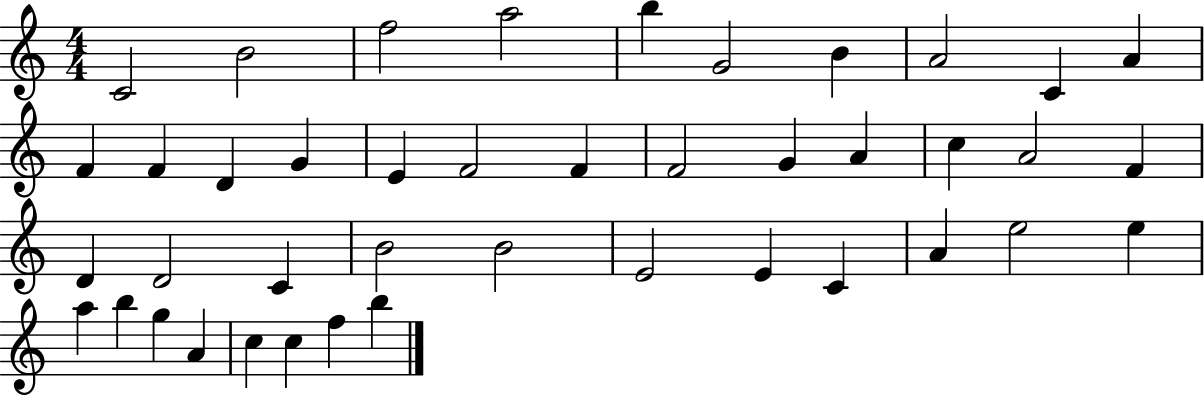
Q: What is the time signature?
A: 4/4